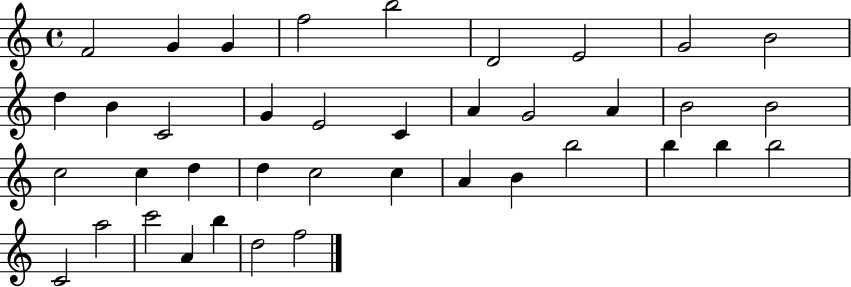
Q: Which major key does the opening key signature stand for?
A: C major